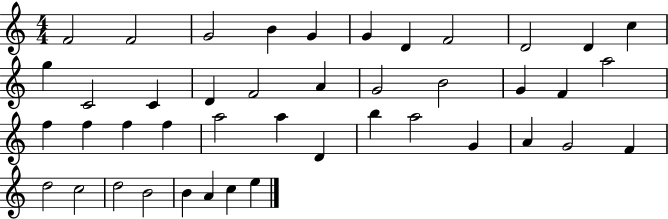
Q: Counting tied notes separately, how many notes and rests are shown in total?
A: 43